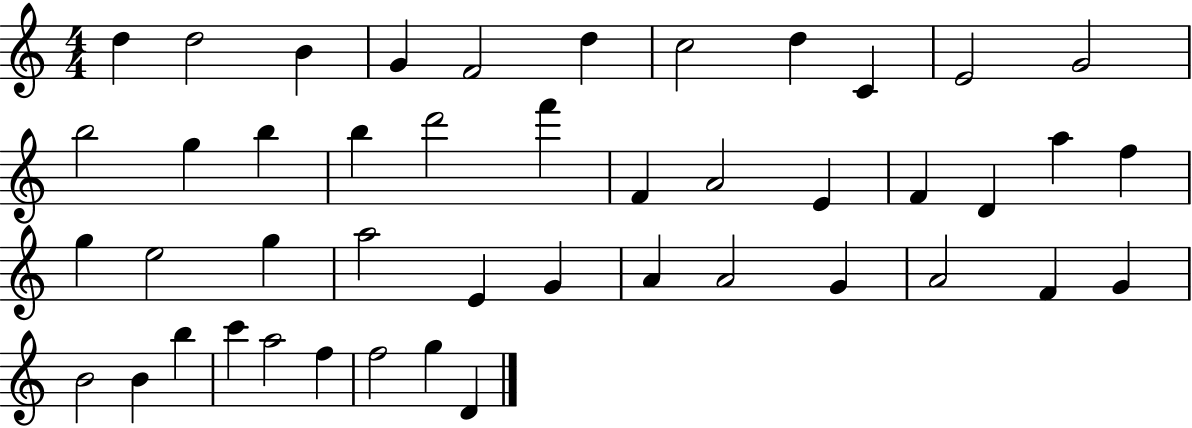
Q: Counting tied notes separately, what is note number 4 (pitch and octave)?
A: G4